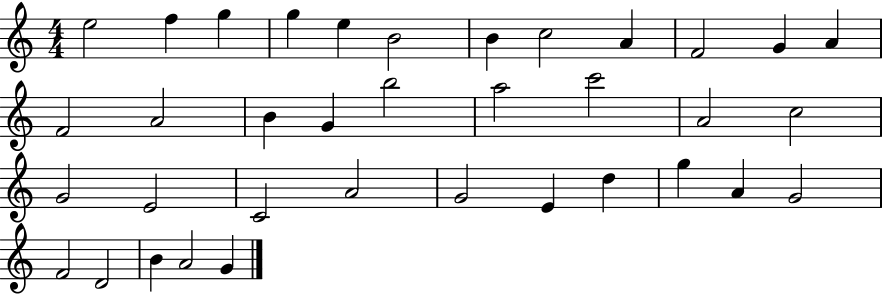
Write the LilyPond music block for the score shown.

{
  \clef treble
  \numericTimeSignature
  \time 4/4
  \key c \major
  e''2 f''4 g''4 | g''4 e''4 b'2 | b'4 c''2 a'4 | f'2 g'4 a'4 | \break f'2 a'2 | b'4 g'4 b''2 | a''2 c'''2 | a'2 c''2 | \break g'2 e'2 | c'2 a'2 | g'2 e'4 d''4 | g''4 a'4 g'2 | \break f'2 d'2 | b'4 a'2 g'4 | \bar "|."
}